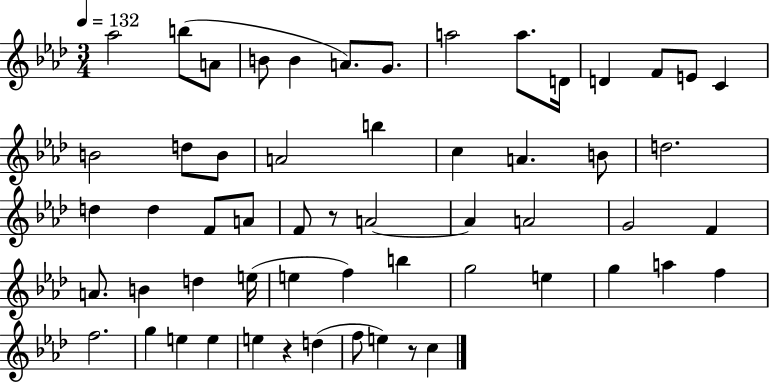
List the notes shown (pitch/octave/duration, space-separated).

Ab5/h B5/e A4/e B4/e B4/q A4/e. G4/e. A5/h A5/e. D4/s D4/q F4/e E4/e C4/q B4/h D5/e B4/e A4/h B5/q C5/q A4/q. B4/e D5/h. D5/q D5/q F4/e A4/e F4/e R/e A4/h A4/q A4/h G4/h F4/q A4/e. B4/q D5/q E5/s E5/q F5/q B5/q G5/h E5/q G5/q A5/q F5/q F5/h. G5/q E5/q E5/q E5/q R/q D5/q F5/e E5/q R/e C5/q